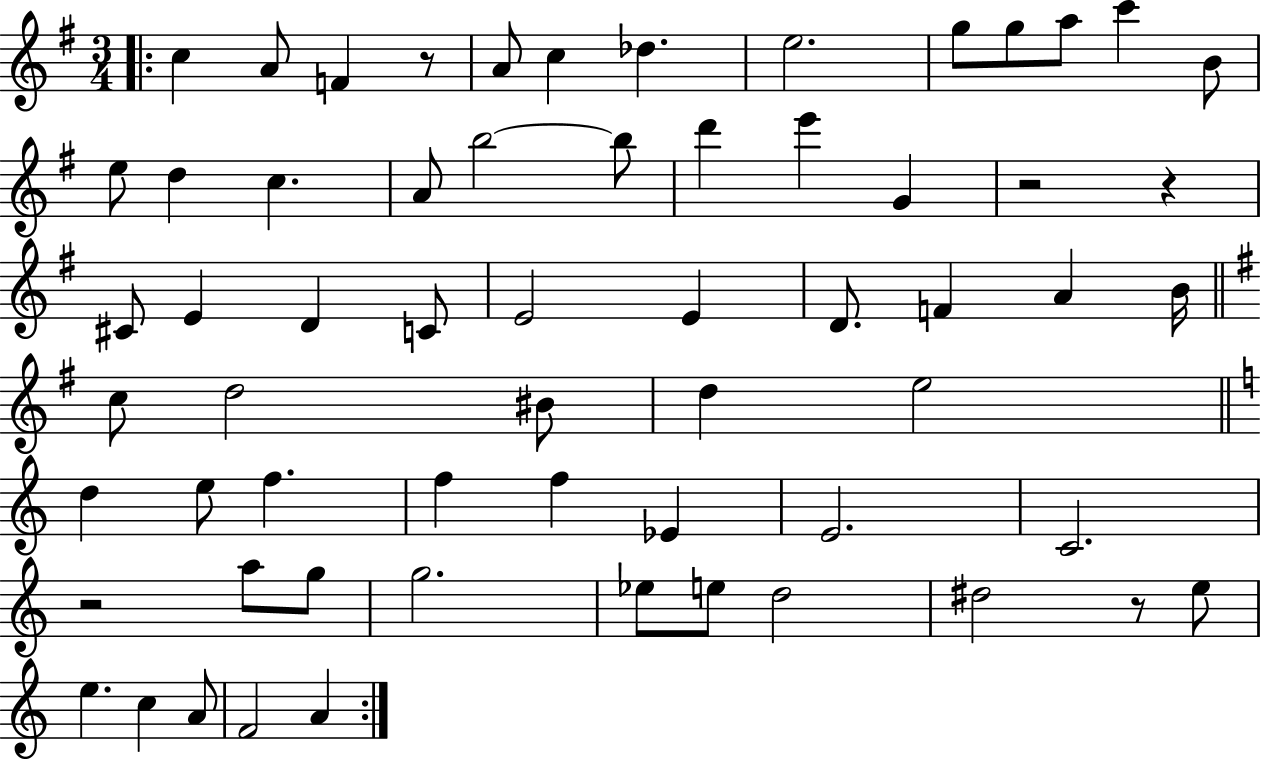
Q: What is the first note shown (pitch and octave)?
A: C5